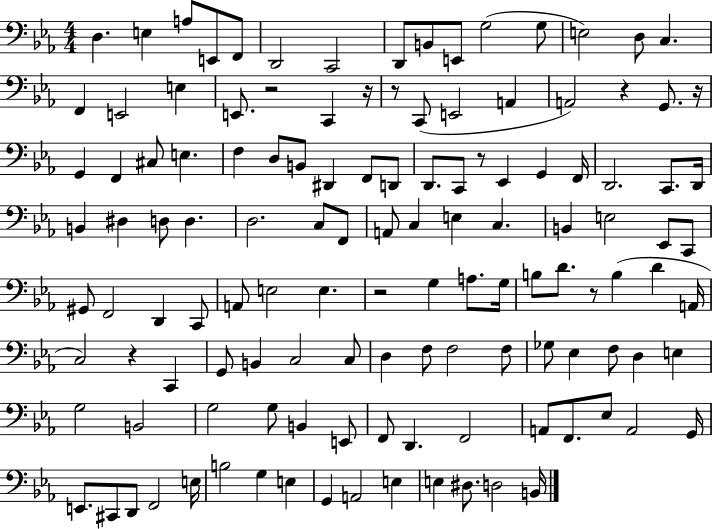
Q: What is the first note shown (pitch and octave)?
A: D3